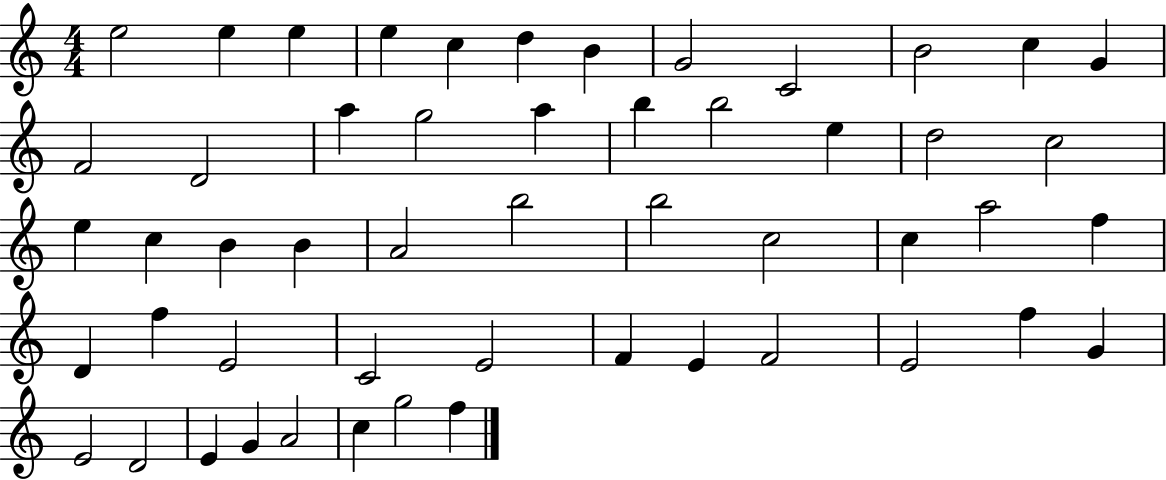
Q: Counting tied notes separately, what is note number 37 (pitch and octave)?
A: C4